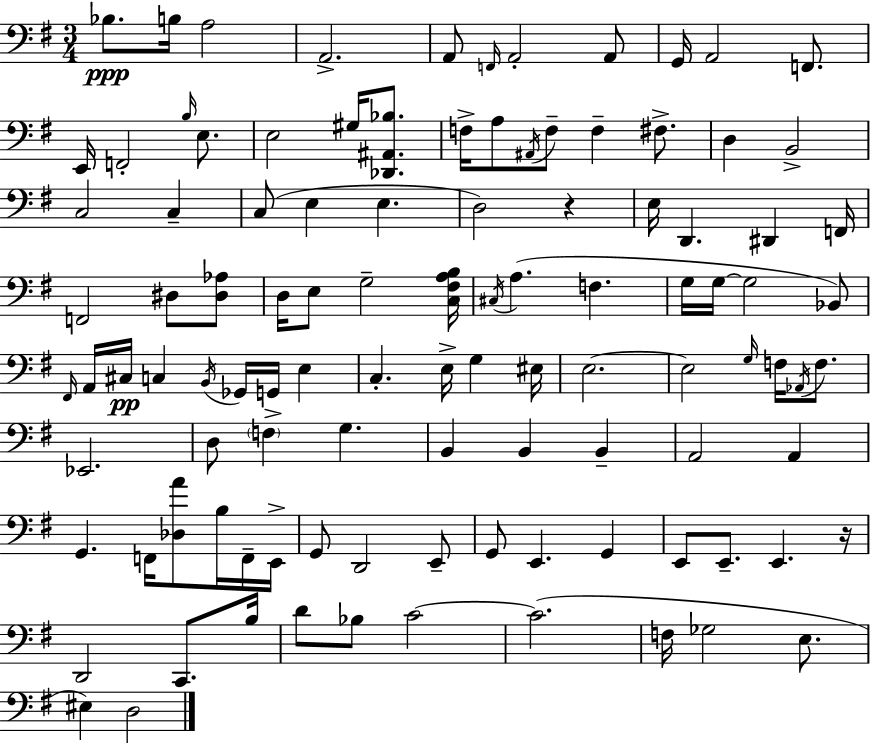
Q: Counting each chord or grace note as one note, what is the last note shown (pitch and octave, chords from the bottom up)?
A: D3